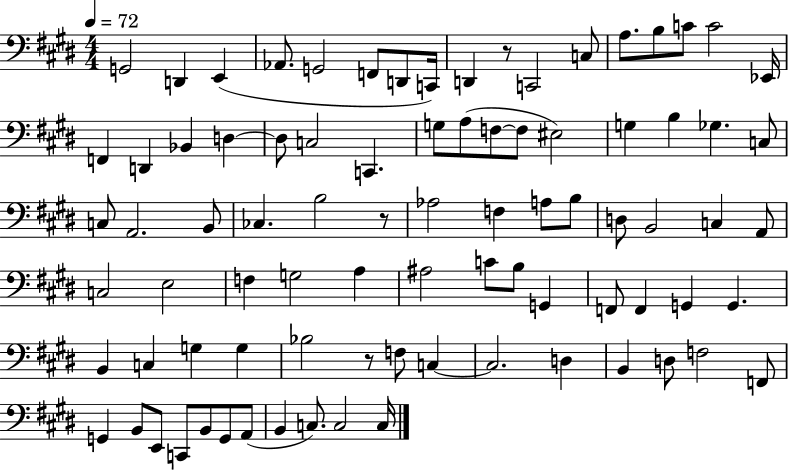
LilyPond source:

{
  \clef bass
  \numericTimeSignature
  \time 4/4
  \key e \major
  \tempo 4 = 72
  g,2 d,4 e,4( | aes,8. g,2 f,8 d,8 c,16) | d,4 r8 c,2 c8 | a8. b8 c'8 c'2 ees,16 | \break f,4 d,4 bes,4 d4~ | d8 c2 c,4. | g8 a8( f8~ f8 eis2) | g4 b4 ges4. c8 | \break c8 a,2. b,8 | ces4. b2 r8 | aes2 f4 a8 b8 | d8 b,2 c4 a,8 | \break c2 e2 | f4 g2 a4 | ais2 c'8 b8 g,4 | f,8 f,4 g,4 g,4. | \break b,4 c4 g4 g4 | bes2 r8 f8 c4~ | c2. d4 | b,4 d8 f2 f,8 | \break g,4 b,8 e,8 c,8 b,8 g,8 a,8( | b,4 c8.) c2 c16 | \bar "|."
}